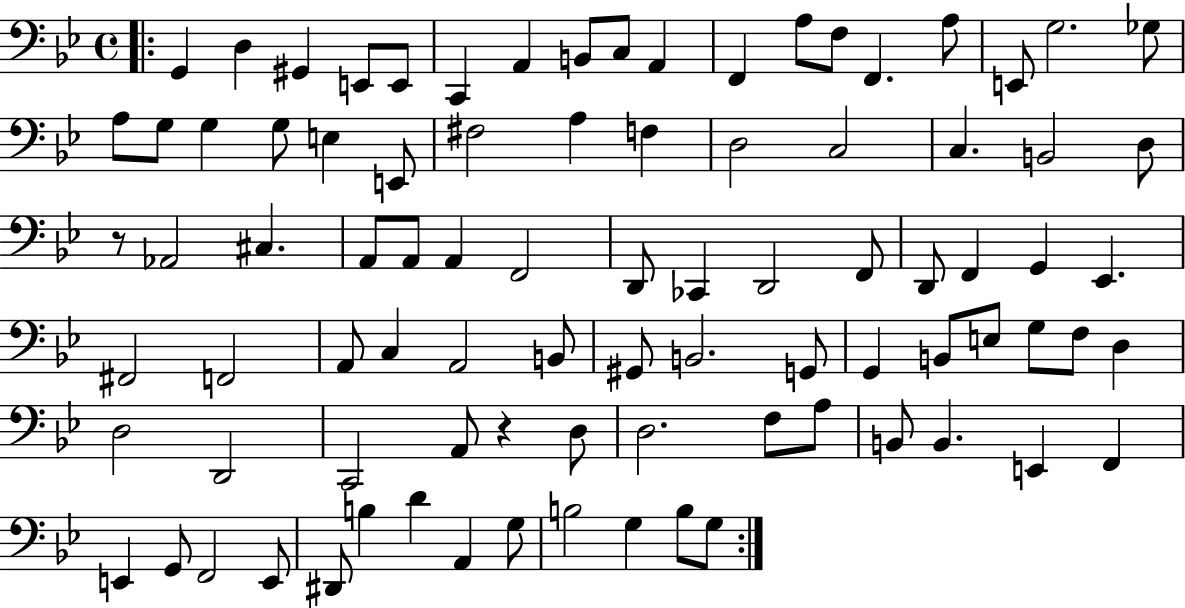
{
  \clef bass
  \time 4/4
  \defaultTimeSignature
  \key bes \major
  \repeat volta 2 { \bar ".|:" g,4 d4 gis,4 e,8 e,8 | c,4 a,4 b,8 c8 a,4 | f,4 a8 f8 f,4. a8 | e,8 g2. ges8 | \break a8 g8 g4 g8 e4 e,8 | fis2 a4 f4 | d2 c2 | c4. b,2 d8 | \break r8 aes,2 cis4. | a,8 a,8 a,4 f,2 | d,8 ces,4 d,2 f,8 | d,8 f,4 g,4 ees,4. | \break fis,2 f,2 | a,8 c4 a,2 b,8 | gis,8 b,2. g,8 | g,4 b,8 e8 g8 f8 d4 | \break d2 d,2 | c,2 a,8 r4 d8 | d2. f8 a8 | b,8 b,4. e,4 f,4 | \break e,4 g,8 f,2 e,8 | dis,8 b4 d'4 a,4 g8 | b2 g4 b8 g8 | }
}